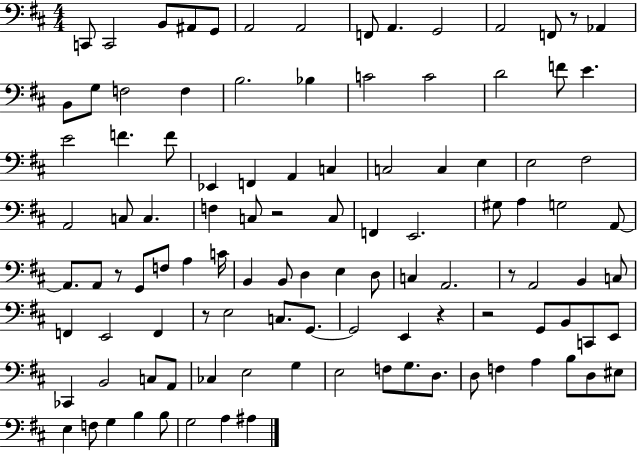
X:1
T:
M:4/4
L:1/8
K:D clef=bass
=C,, =C,,4 B,, ^A,, G,, | A,,4 A,,4 | =F,, A,,3 G,,4 | A,,4 =F,, z _A,,2 |
B,, G, =F,4 =F,2 | B,6 _B,2 | =C4 =C4 | D4 =F E3 |
E4 =F3 =F | _E,,2 =F,,2 A,,2 =C,2 | =C,4 =C,2 E,2 | E,4 F,4 |
A,,4 =C, =C,3 | =F,2 =C, z4 =C, | =F,,2 E,,6 | ^G, A,2 =G,4 A,,- |
A,,3/2 A,, z G,, =F, A,2 =C/2 | B,,2 B,, D,2 E,2 D, | =C,2 A,,6 | z A,,4 B,,2 =C, |
=F,,2 E,,4 =F,,2 | z E,4 =C,3/2 G,,3/2- | G,,4 E,,2 z2 | z4 G,, B,, =C,, E,, |
_C,,2 B,,4 =C, A,, | _C,2 E,4 G,2 | E,4 =F, G,3/2 D,3/2 | D, =F,2 A,2 B, D, ^E, |
E,2 =F, G,2 B,2 B, | G,4 A,2 ^A,2 |]